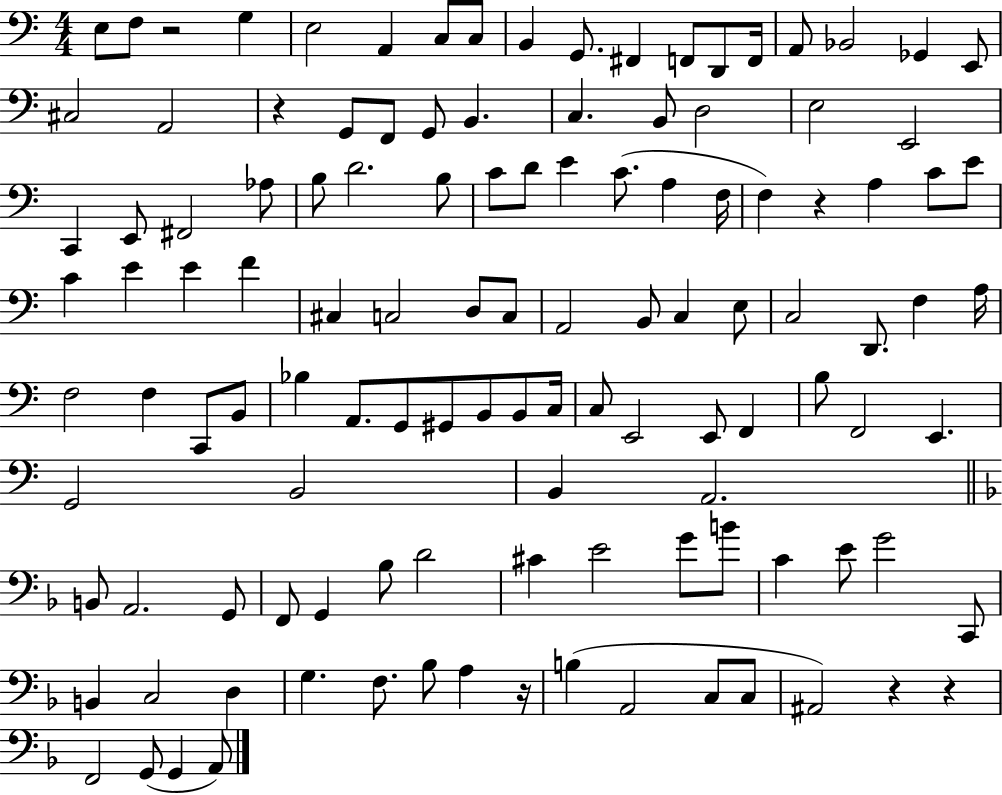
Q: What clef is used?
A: bass